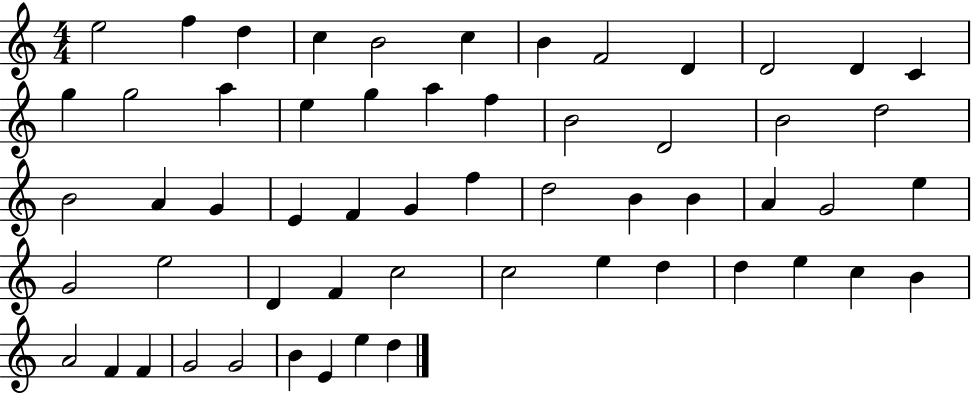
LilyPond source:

{
  \clef treble
  \numericTimeSignature
  \time 4/4
  \key c \major
  e''2 f''4 d''4 | c''4 b'2 c''4 | b'4 f'2 d'4 | d'2 d'4 c'4 | \break g''4 g''2 a''4 | e''4 g''4 a''4 f''4 | b'2 d'2 | b'2 d''2 | \break b'2 a'4 g'4 | e'4 f'4 g'4 f''4 | d''2 b'4 b'4 | a'4 g'2 e''4 | \break g'2 e''2 | d'4 f'4 c''2 | c''2 e''4 d''4 | d''4 e''4 c''4 b'4 | \break a'2 f'4 f'4 | g'2 g'2 | b'4 e'4 e''4 d''4 | \bar "|."
}